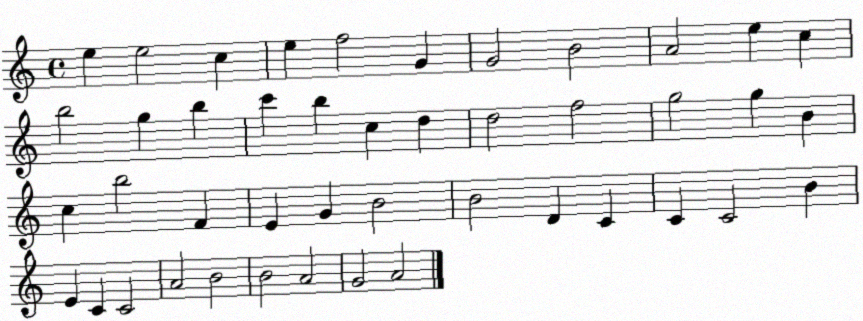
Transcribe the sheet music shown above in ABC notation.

X:1
T:
M:C
L:1/8
K:C
e2 e4 c2 | e2 f4 G2 | G4 B4 | A4 e2 c2 |
b4 g2 b2 | c'2 b2 c2 d2 | d4 f4 | g4 g2 B2 |
c2 b4 F2 | E2 G2 B4 | B4 D2 C2 | C2 C4 B2 |
E2 C2 C4 | A4 B4 | B4 A4 | G4 A4 |]